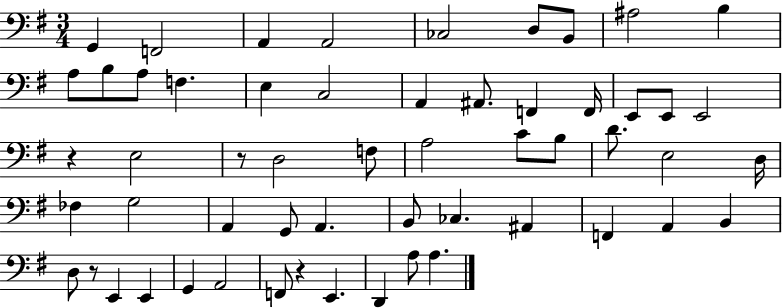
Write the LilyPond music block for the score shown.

{
  \clef bass
  \numericTimeSignature
  \time 3/4
  \key g \major
  g,4 f,2 | a,4 a,2 | ces2 d8 b,8 | ais2 b4 | \break a8 b8 a8 f4. | e4 c2 | a,4 ais,8. f,4 f,16 | e,8 e,8 e,2 | \break r4 e2 | r8 d2 f8 | a2 c'8 b8 | d'8. e2 d16 | \break fes4 g2 | a,4 g,8 a,4. | b,8 ces4. ais,4 | f,4 a,4 b,4 | \break d8 r8 e,4 e,4 | g,4 a,2 | f,8 r4 e,4. | d,4 a8 a4. | \break \bar "|."
}